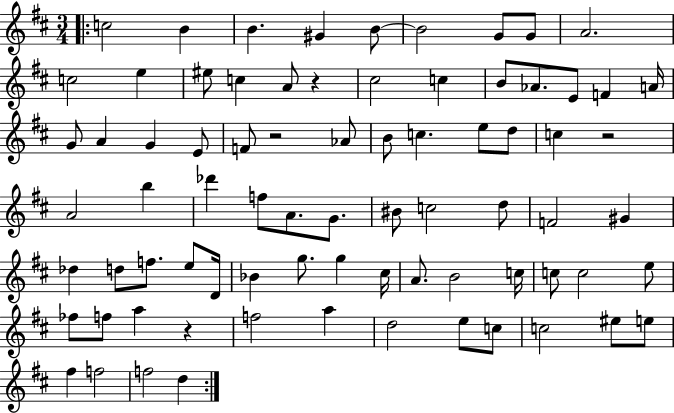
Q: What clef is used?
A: treble